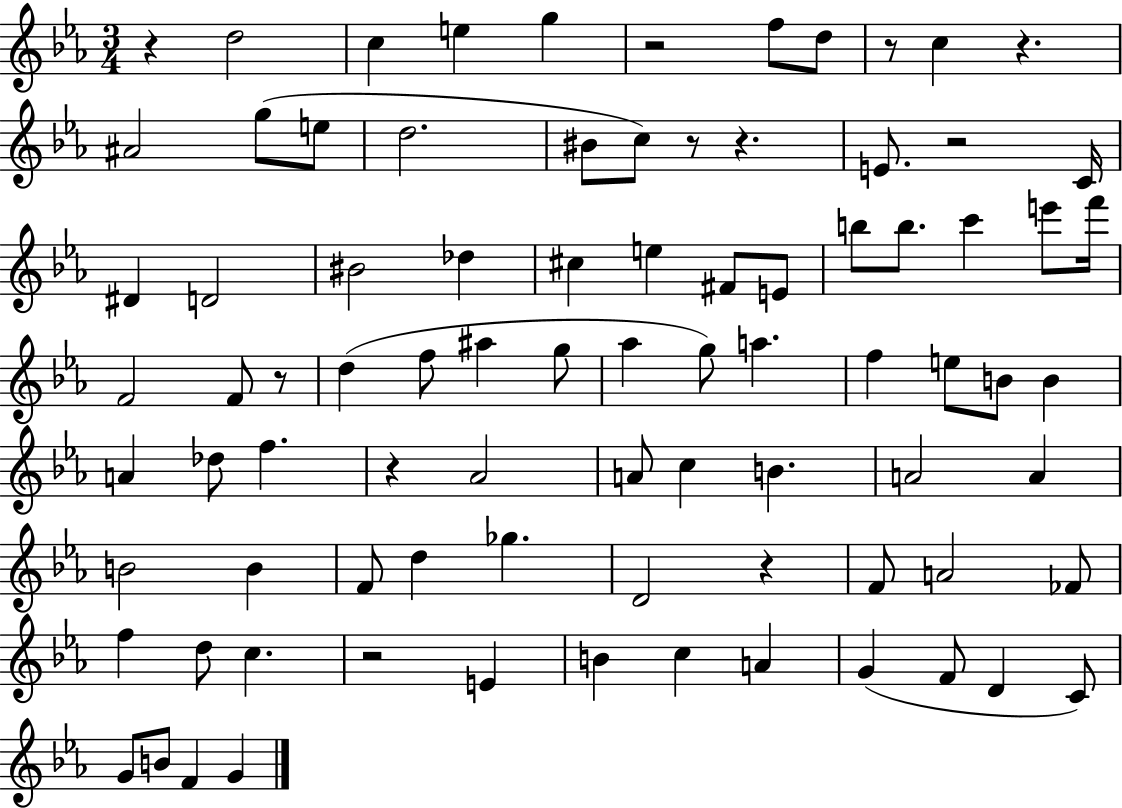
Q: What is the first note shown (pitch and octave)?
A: D5